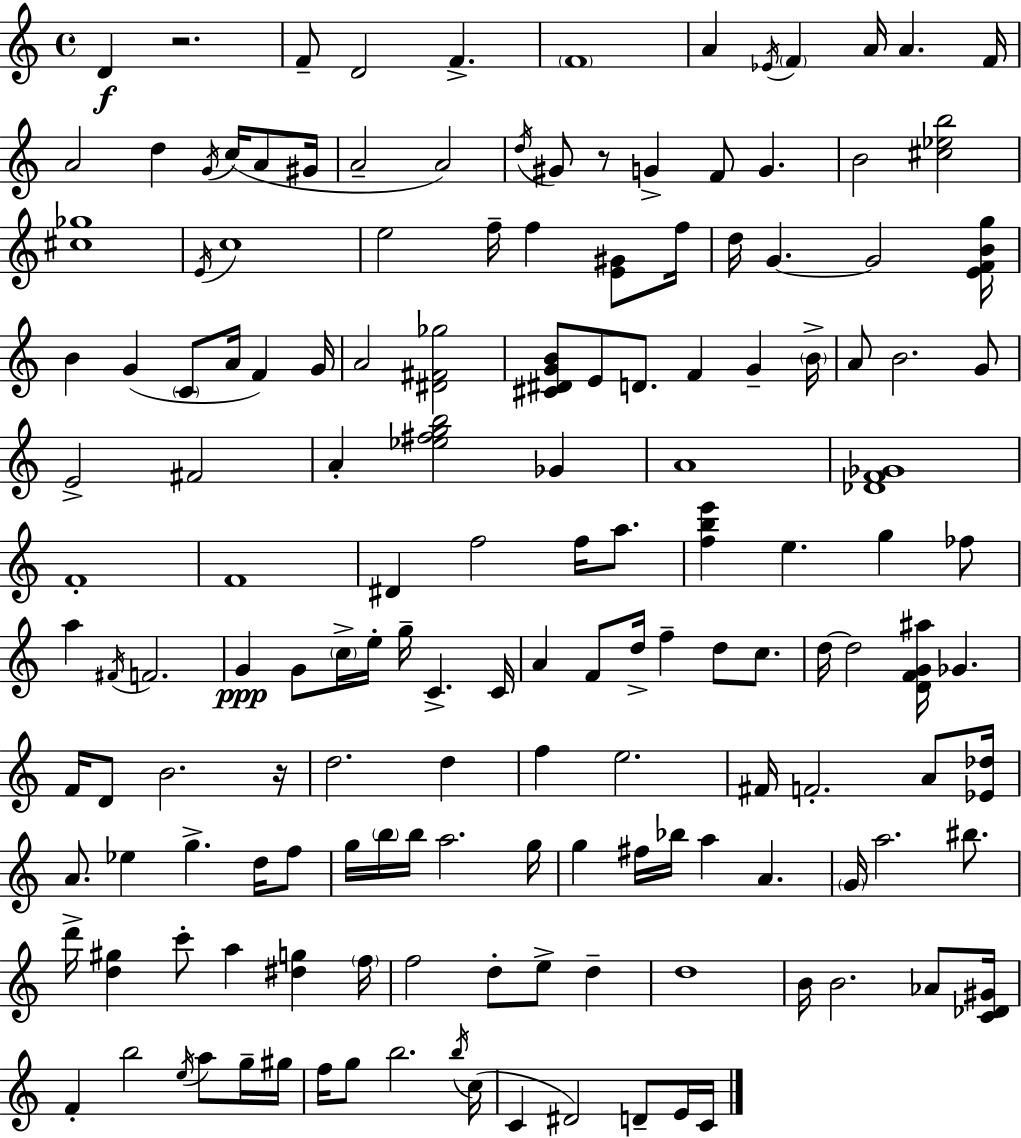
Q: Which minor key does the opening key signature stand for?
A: A minor